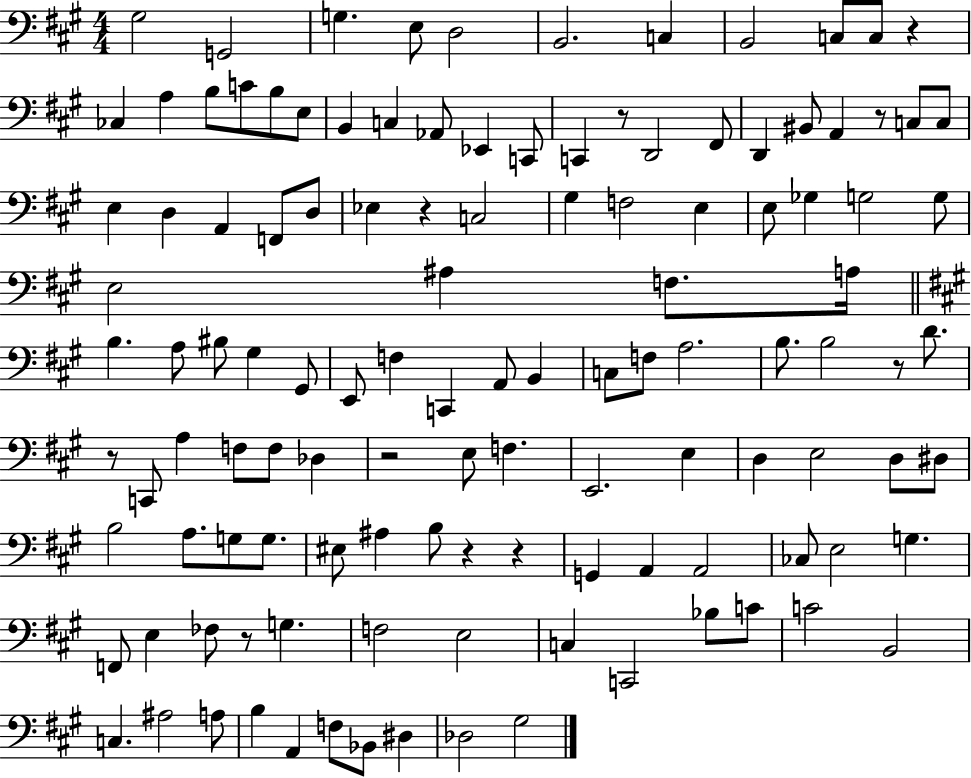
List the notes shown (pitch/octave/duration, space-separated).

G#3/h G2/h G3/q. E3/e D3/h B2/h. C3/q B2/h C3/e C3/e R/q Cb3/q A3/q B3/e C4/e B3/e E3/e B2/q C3/q Ab2/e Eb2/q C2/e C2/q R/e D2/h F#2/e D2/q B#2/e A2/q R/e C3/e C3/e E3/q D3/q A2/q F2/e D3/e Eb3/q R/q C3/h G#3/q F3/h E3/q E3/e Gb3/q G3/h G3/e E3/h A#3/q F3/e. A3/s B3/q. A3/e B#3/e G#3/q G#2/e E2/e F3/q C2/q A2/e B2/q C3/e F3/e A3/h. B3/e. B3/h R/e D4/e. R/e C2/e A3/q F3/e F3/e Db3/q R/h E3/e F3/q. E2/h. E3/q D3/q E3/h D3/e D#3/e B3/h A3/e. G3/e G3/e. E#3/e A#3/q B3/e R/q R/q G2/q A2/q A2/h Cb3/e E3/h G3/q. F2/e E3/q Fb3/e R/e G3/q. F3/h E3/h C3/q C2/h Bb3/e C4/e C4/h B2/h C3/q. A#3/h A3/e B3/q A2/q F3/e Bb2/e D#3/q Db3/h G#3/h